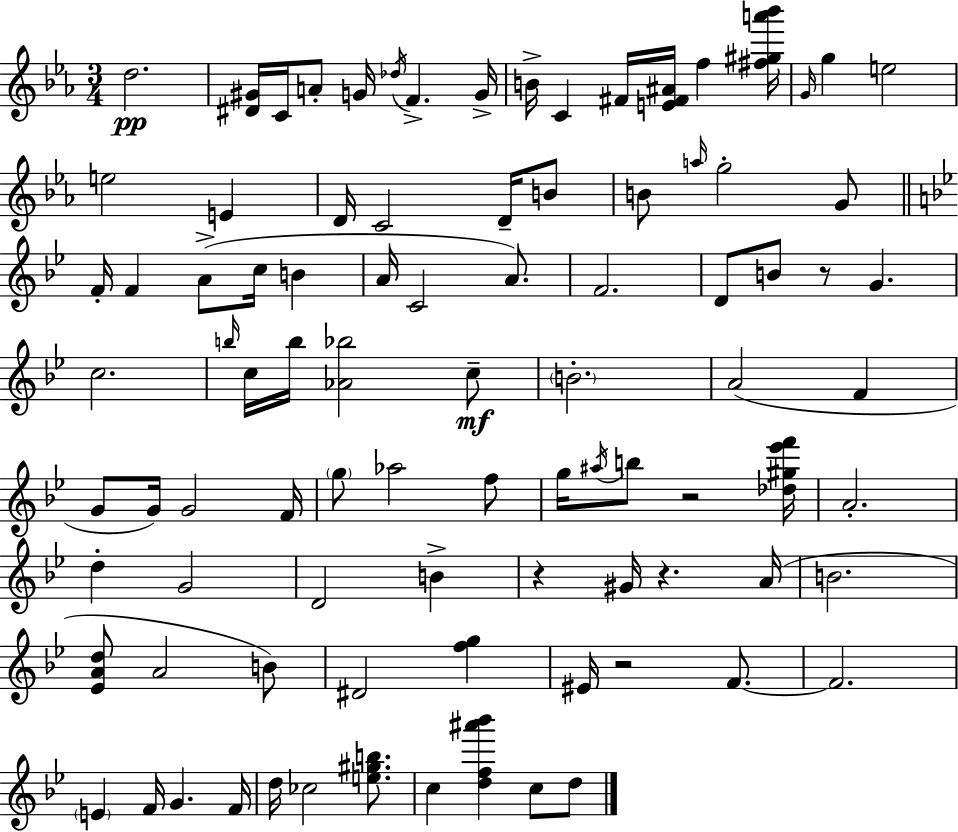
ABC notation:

X:1
T:
M:3/4
L:1/8
K:Cm
!pp!d6 | [^D^G]/2 C/2 .=A =G/2 {/_d/2} !accent!F3 !accent!=G/2 | !accent!=B/2 C2 ^F/2 [=E^F^A]/2 =f2 [^f^g=a'_b']/2 | {G/2} g2 =e4 |
=e4 =E2 | D/2 C4 !tenuto!D/2 =B | =B {=a/2} .g4 G ||
K:Bb
.F/2 F2 (!accent!A c/2 =B2 | A/2 C4 A3/2) | F6 | D =B z G3 |
c6 | {=b/2} c/2 =b/2 [_A_b]4 !mf!!tenuto!c | .=B6 | (A4 F2 |
G G/2) G4 F/2 | g _a4 f | g/2 {/^a/2} =b z4 [_d^ge'f']/2 | .A6 |
.d2 G4 | D4 !accent!=B2 | z2 ^G/2 z3 (A/2 | =B6 |
[EAd] A4 =B) | ^D4 [fg]2 | ^E/2 z4 F3/2- | F6 |
=E2 F/2 G3 F/2 | d/2 _c4 [=e^g=b]3/2 | c2 [df^a'b']2 c d |]